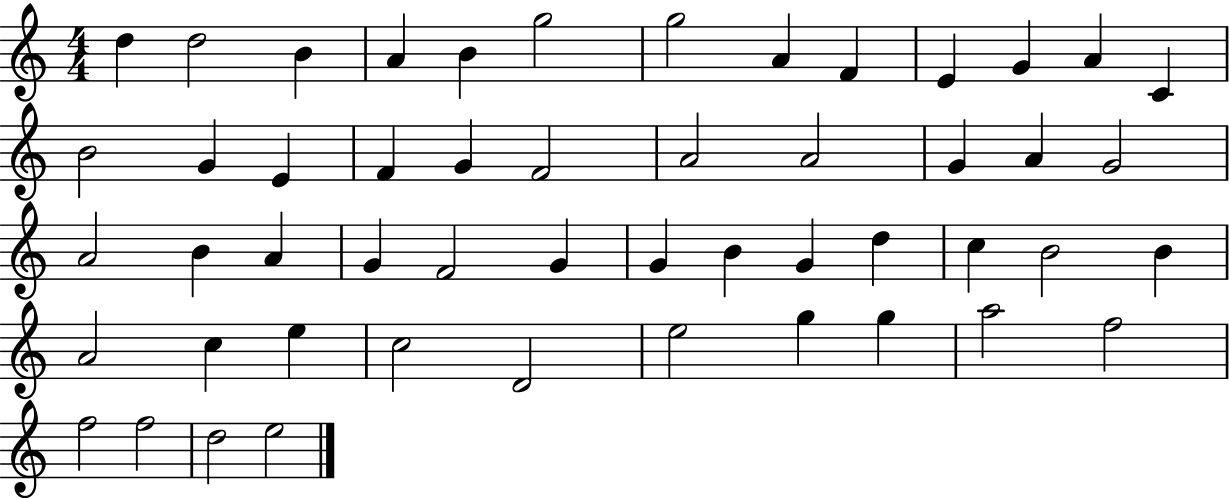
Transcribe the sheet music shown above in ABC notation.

X:1
T:
M:4/4
L:1/8
K:C
d2 d4 B2 | A2 B2 g4 | g4 A2 F2 | E2 G2 A2 C2 |
B4 G2 E2 | F2 G2 F4 | A4 A4 | G2 A2 G4 |
A4 B2 A2 | G2 F4 G2 | G2 B2 G2 d2 | c2 B4 B2 |
A4 c2 e2 | c4 D4 | e4 g2 g2 | a4 f4 |
f4 f4 | d4 e4 |]